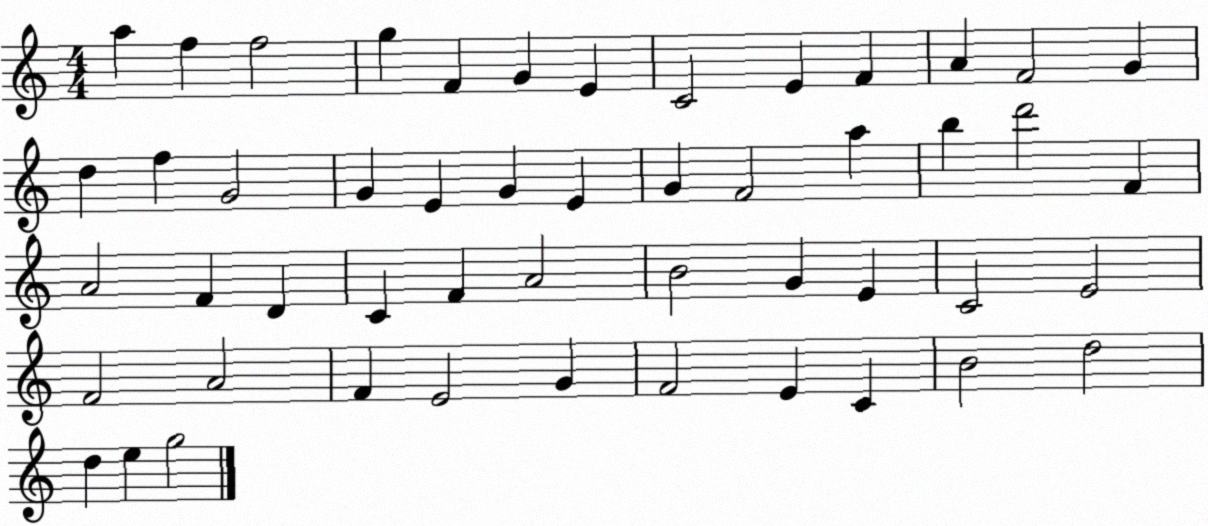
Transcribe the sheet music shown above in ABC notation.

X:1
T:
M:4/4
L:1/8
K:C
a2 f2 f4 | g2 F2 G2 E2 | C4 E2 F2 | A2 F4 G2 |
d2 f2 G4 | G2 E2 G2 E2 | G2 F4 a2 | b2 d'4 F2 |
A4 F2 D2 | C2 F2 A4 | B4 G2 E2 | C4 E4 |
F4 A4 | F2 E4 G2 | F4 E2 C2 | B4 d4 |
d2 e2 g4 |]